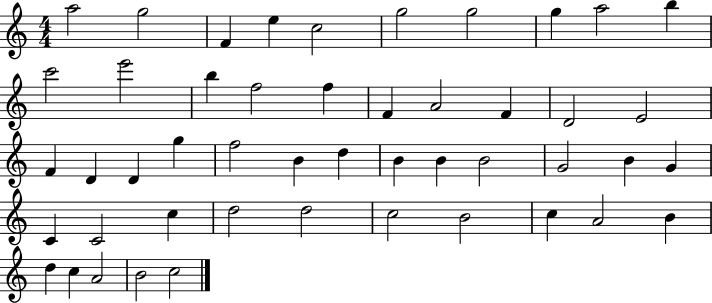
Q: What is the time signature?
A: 4/4